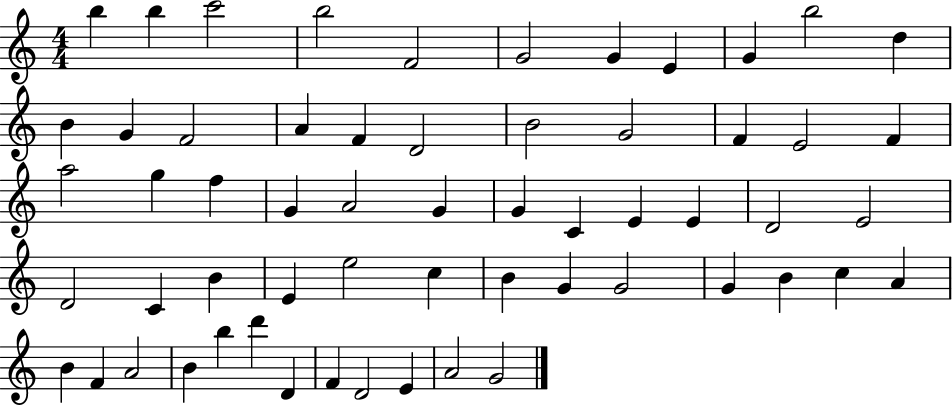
X:1
T:
M:4/4
L:1/8
K:C
b2 b2 c'4 | b4 F4 | G4 G2 E2 | G2 b4 d2 |
B2 G2 F4 | A2 F2 D4 | B4 G4 | F2 E4 F2 |
a4 g2 f2 | G2 A4 G2 | G2 C2 E2 E2 | D4 E4 |
D4 C2 B2 | E2 e4 c2 | B2 G2 G4 | G2 B2 c2 A2 |
B2 F2 A4 | B2 b2 d'2 D2 | F2 D4 E2 | A4 G4 |]